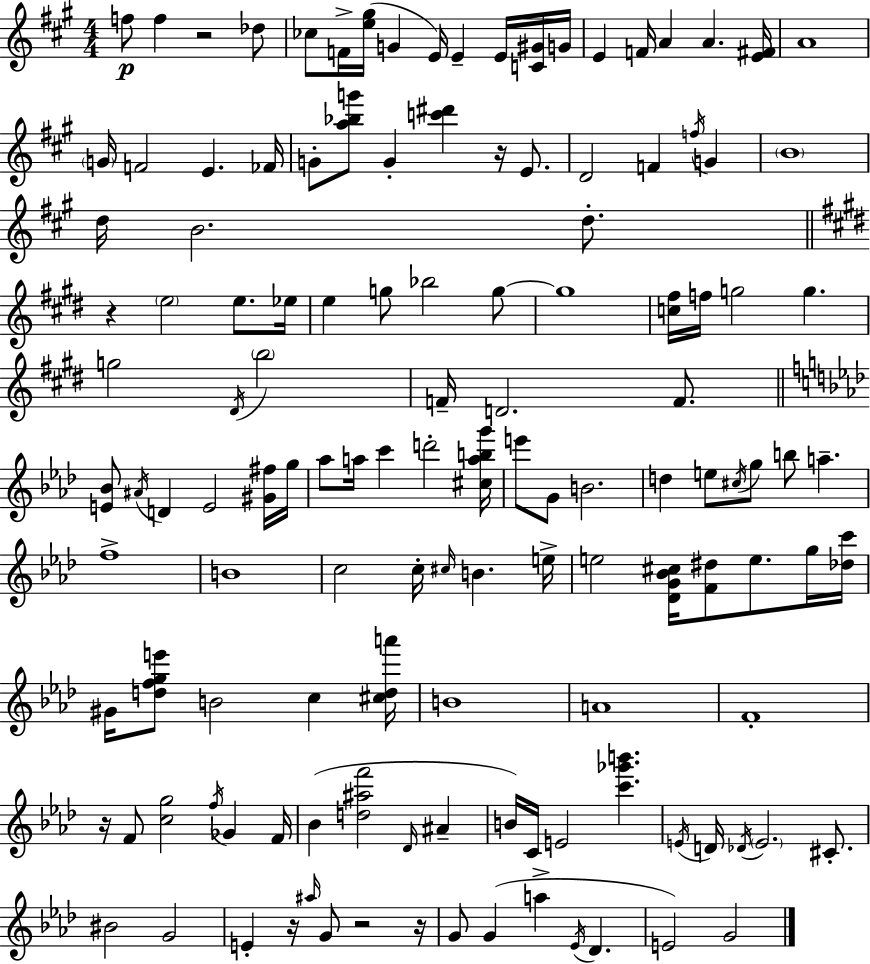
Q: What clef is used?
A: treble